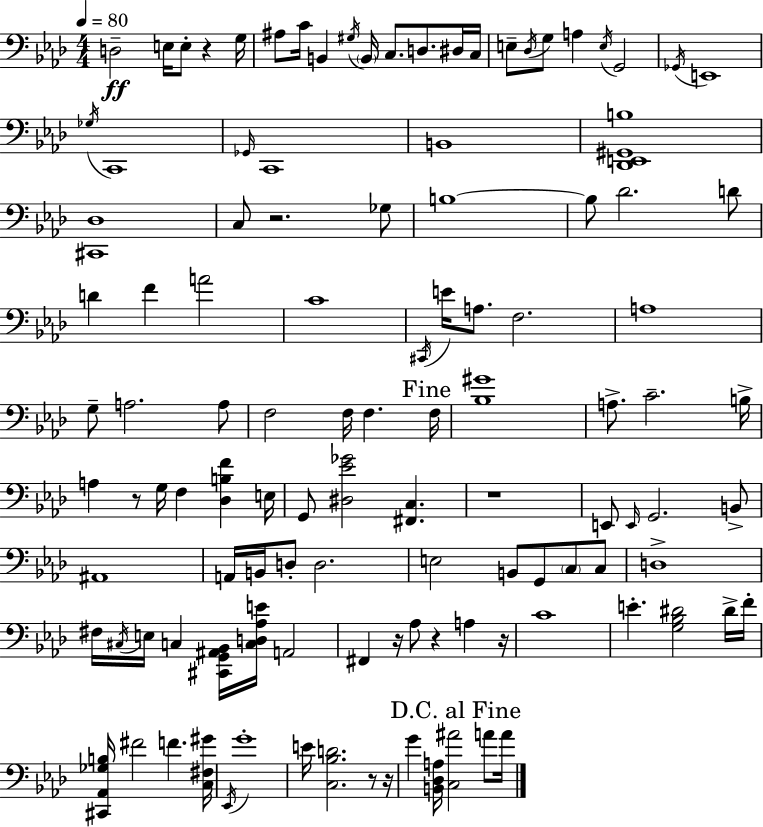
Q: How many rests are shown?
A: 9